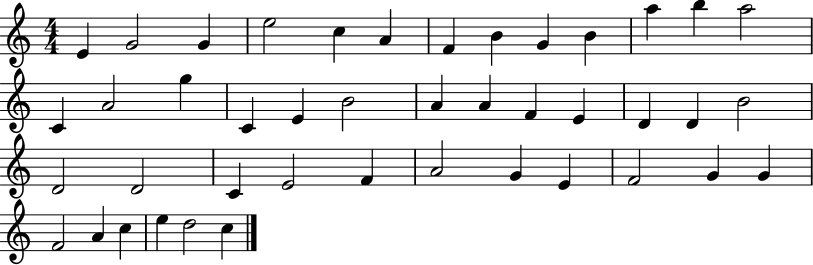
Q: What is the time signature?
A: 4/4